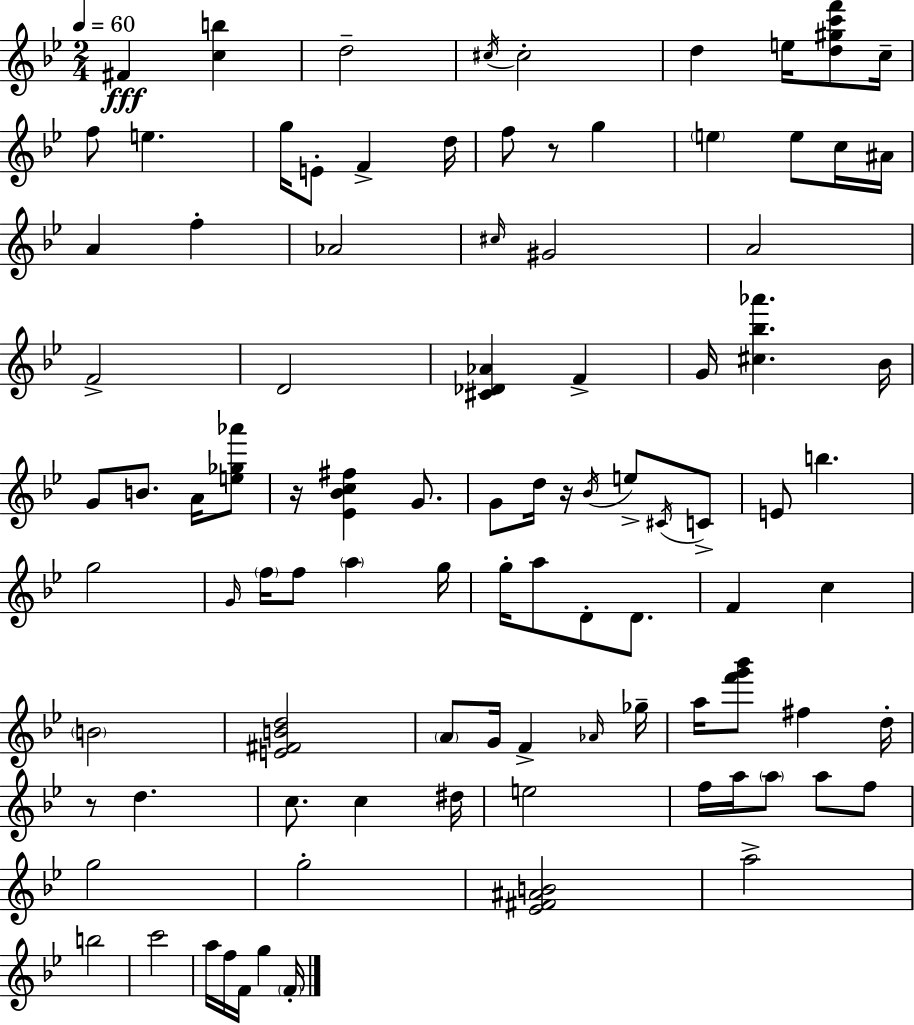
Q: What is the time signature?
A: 2/4